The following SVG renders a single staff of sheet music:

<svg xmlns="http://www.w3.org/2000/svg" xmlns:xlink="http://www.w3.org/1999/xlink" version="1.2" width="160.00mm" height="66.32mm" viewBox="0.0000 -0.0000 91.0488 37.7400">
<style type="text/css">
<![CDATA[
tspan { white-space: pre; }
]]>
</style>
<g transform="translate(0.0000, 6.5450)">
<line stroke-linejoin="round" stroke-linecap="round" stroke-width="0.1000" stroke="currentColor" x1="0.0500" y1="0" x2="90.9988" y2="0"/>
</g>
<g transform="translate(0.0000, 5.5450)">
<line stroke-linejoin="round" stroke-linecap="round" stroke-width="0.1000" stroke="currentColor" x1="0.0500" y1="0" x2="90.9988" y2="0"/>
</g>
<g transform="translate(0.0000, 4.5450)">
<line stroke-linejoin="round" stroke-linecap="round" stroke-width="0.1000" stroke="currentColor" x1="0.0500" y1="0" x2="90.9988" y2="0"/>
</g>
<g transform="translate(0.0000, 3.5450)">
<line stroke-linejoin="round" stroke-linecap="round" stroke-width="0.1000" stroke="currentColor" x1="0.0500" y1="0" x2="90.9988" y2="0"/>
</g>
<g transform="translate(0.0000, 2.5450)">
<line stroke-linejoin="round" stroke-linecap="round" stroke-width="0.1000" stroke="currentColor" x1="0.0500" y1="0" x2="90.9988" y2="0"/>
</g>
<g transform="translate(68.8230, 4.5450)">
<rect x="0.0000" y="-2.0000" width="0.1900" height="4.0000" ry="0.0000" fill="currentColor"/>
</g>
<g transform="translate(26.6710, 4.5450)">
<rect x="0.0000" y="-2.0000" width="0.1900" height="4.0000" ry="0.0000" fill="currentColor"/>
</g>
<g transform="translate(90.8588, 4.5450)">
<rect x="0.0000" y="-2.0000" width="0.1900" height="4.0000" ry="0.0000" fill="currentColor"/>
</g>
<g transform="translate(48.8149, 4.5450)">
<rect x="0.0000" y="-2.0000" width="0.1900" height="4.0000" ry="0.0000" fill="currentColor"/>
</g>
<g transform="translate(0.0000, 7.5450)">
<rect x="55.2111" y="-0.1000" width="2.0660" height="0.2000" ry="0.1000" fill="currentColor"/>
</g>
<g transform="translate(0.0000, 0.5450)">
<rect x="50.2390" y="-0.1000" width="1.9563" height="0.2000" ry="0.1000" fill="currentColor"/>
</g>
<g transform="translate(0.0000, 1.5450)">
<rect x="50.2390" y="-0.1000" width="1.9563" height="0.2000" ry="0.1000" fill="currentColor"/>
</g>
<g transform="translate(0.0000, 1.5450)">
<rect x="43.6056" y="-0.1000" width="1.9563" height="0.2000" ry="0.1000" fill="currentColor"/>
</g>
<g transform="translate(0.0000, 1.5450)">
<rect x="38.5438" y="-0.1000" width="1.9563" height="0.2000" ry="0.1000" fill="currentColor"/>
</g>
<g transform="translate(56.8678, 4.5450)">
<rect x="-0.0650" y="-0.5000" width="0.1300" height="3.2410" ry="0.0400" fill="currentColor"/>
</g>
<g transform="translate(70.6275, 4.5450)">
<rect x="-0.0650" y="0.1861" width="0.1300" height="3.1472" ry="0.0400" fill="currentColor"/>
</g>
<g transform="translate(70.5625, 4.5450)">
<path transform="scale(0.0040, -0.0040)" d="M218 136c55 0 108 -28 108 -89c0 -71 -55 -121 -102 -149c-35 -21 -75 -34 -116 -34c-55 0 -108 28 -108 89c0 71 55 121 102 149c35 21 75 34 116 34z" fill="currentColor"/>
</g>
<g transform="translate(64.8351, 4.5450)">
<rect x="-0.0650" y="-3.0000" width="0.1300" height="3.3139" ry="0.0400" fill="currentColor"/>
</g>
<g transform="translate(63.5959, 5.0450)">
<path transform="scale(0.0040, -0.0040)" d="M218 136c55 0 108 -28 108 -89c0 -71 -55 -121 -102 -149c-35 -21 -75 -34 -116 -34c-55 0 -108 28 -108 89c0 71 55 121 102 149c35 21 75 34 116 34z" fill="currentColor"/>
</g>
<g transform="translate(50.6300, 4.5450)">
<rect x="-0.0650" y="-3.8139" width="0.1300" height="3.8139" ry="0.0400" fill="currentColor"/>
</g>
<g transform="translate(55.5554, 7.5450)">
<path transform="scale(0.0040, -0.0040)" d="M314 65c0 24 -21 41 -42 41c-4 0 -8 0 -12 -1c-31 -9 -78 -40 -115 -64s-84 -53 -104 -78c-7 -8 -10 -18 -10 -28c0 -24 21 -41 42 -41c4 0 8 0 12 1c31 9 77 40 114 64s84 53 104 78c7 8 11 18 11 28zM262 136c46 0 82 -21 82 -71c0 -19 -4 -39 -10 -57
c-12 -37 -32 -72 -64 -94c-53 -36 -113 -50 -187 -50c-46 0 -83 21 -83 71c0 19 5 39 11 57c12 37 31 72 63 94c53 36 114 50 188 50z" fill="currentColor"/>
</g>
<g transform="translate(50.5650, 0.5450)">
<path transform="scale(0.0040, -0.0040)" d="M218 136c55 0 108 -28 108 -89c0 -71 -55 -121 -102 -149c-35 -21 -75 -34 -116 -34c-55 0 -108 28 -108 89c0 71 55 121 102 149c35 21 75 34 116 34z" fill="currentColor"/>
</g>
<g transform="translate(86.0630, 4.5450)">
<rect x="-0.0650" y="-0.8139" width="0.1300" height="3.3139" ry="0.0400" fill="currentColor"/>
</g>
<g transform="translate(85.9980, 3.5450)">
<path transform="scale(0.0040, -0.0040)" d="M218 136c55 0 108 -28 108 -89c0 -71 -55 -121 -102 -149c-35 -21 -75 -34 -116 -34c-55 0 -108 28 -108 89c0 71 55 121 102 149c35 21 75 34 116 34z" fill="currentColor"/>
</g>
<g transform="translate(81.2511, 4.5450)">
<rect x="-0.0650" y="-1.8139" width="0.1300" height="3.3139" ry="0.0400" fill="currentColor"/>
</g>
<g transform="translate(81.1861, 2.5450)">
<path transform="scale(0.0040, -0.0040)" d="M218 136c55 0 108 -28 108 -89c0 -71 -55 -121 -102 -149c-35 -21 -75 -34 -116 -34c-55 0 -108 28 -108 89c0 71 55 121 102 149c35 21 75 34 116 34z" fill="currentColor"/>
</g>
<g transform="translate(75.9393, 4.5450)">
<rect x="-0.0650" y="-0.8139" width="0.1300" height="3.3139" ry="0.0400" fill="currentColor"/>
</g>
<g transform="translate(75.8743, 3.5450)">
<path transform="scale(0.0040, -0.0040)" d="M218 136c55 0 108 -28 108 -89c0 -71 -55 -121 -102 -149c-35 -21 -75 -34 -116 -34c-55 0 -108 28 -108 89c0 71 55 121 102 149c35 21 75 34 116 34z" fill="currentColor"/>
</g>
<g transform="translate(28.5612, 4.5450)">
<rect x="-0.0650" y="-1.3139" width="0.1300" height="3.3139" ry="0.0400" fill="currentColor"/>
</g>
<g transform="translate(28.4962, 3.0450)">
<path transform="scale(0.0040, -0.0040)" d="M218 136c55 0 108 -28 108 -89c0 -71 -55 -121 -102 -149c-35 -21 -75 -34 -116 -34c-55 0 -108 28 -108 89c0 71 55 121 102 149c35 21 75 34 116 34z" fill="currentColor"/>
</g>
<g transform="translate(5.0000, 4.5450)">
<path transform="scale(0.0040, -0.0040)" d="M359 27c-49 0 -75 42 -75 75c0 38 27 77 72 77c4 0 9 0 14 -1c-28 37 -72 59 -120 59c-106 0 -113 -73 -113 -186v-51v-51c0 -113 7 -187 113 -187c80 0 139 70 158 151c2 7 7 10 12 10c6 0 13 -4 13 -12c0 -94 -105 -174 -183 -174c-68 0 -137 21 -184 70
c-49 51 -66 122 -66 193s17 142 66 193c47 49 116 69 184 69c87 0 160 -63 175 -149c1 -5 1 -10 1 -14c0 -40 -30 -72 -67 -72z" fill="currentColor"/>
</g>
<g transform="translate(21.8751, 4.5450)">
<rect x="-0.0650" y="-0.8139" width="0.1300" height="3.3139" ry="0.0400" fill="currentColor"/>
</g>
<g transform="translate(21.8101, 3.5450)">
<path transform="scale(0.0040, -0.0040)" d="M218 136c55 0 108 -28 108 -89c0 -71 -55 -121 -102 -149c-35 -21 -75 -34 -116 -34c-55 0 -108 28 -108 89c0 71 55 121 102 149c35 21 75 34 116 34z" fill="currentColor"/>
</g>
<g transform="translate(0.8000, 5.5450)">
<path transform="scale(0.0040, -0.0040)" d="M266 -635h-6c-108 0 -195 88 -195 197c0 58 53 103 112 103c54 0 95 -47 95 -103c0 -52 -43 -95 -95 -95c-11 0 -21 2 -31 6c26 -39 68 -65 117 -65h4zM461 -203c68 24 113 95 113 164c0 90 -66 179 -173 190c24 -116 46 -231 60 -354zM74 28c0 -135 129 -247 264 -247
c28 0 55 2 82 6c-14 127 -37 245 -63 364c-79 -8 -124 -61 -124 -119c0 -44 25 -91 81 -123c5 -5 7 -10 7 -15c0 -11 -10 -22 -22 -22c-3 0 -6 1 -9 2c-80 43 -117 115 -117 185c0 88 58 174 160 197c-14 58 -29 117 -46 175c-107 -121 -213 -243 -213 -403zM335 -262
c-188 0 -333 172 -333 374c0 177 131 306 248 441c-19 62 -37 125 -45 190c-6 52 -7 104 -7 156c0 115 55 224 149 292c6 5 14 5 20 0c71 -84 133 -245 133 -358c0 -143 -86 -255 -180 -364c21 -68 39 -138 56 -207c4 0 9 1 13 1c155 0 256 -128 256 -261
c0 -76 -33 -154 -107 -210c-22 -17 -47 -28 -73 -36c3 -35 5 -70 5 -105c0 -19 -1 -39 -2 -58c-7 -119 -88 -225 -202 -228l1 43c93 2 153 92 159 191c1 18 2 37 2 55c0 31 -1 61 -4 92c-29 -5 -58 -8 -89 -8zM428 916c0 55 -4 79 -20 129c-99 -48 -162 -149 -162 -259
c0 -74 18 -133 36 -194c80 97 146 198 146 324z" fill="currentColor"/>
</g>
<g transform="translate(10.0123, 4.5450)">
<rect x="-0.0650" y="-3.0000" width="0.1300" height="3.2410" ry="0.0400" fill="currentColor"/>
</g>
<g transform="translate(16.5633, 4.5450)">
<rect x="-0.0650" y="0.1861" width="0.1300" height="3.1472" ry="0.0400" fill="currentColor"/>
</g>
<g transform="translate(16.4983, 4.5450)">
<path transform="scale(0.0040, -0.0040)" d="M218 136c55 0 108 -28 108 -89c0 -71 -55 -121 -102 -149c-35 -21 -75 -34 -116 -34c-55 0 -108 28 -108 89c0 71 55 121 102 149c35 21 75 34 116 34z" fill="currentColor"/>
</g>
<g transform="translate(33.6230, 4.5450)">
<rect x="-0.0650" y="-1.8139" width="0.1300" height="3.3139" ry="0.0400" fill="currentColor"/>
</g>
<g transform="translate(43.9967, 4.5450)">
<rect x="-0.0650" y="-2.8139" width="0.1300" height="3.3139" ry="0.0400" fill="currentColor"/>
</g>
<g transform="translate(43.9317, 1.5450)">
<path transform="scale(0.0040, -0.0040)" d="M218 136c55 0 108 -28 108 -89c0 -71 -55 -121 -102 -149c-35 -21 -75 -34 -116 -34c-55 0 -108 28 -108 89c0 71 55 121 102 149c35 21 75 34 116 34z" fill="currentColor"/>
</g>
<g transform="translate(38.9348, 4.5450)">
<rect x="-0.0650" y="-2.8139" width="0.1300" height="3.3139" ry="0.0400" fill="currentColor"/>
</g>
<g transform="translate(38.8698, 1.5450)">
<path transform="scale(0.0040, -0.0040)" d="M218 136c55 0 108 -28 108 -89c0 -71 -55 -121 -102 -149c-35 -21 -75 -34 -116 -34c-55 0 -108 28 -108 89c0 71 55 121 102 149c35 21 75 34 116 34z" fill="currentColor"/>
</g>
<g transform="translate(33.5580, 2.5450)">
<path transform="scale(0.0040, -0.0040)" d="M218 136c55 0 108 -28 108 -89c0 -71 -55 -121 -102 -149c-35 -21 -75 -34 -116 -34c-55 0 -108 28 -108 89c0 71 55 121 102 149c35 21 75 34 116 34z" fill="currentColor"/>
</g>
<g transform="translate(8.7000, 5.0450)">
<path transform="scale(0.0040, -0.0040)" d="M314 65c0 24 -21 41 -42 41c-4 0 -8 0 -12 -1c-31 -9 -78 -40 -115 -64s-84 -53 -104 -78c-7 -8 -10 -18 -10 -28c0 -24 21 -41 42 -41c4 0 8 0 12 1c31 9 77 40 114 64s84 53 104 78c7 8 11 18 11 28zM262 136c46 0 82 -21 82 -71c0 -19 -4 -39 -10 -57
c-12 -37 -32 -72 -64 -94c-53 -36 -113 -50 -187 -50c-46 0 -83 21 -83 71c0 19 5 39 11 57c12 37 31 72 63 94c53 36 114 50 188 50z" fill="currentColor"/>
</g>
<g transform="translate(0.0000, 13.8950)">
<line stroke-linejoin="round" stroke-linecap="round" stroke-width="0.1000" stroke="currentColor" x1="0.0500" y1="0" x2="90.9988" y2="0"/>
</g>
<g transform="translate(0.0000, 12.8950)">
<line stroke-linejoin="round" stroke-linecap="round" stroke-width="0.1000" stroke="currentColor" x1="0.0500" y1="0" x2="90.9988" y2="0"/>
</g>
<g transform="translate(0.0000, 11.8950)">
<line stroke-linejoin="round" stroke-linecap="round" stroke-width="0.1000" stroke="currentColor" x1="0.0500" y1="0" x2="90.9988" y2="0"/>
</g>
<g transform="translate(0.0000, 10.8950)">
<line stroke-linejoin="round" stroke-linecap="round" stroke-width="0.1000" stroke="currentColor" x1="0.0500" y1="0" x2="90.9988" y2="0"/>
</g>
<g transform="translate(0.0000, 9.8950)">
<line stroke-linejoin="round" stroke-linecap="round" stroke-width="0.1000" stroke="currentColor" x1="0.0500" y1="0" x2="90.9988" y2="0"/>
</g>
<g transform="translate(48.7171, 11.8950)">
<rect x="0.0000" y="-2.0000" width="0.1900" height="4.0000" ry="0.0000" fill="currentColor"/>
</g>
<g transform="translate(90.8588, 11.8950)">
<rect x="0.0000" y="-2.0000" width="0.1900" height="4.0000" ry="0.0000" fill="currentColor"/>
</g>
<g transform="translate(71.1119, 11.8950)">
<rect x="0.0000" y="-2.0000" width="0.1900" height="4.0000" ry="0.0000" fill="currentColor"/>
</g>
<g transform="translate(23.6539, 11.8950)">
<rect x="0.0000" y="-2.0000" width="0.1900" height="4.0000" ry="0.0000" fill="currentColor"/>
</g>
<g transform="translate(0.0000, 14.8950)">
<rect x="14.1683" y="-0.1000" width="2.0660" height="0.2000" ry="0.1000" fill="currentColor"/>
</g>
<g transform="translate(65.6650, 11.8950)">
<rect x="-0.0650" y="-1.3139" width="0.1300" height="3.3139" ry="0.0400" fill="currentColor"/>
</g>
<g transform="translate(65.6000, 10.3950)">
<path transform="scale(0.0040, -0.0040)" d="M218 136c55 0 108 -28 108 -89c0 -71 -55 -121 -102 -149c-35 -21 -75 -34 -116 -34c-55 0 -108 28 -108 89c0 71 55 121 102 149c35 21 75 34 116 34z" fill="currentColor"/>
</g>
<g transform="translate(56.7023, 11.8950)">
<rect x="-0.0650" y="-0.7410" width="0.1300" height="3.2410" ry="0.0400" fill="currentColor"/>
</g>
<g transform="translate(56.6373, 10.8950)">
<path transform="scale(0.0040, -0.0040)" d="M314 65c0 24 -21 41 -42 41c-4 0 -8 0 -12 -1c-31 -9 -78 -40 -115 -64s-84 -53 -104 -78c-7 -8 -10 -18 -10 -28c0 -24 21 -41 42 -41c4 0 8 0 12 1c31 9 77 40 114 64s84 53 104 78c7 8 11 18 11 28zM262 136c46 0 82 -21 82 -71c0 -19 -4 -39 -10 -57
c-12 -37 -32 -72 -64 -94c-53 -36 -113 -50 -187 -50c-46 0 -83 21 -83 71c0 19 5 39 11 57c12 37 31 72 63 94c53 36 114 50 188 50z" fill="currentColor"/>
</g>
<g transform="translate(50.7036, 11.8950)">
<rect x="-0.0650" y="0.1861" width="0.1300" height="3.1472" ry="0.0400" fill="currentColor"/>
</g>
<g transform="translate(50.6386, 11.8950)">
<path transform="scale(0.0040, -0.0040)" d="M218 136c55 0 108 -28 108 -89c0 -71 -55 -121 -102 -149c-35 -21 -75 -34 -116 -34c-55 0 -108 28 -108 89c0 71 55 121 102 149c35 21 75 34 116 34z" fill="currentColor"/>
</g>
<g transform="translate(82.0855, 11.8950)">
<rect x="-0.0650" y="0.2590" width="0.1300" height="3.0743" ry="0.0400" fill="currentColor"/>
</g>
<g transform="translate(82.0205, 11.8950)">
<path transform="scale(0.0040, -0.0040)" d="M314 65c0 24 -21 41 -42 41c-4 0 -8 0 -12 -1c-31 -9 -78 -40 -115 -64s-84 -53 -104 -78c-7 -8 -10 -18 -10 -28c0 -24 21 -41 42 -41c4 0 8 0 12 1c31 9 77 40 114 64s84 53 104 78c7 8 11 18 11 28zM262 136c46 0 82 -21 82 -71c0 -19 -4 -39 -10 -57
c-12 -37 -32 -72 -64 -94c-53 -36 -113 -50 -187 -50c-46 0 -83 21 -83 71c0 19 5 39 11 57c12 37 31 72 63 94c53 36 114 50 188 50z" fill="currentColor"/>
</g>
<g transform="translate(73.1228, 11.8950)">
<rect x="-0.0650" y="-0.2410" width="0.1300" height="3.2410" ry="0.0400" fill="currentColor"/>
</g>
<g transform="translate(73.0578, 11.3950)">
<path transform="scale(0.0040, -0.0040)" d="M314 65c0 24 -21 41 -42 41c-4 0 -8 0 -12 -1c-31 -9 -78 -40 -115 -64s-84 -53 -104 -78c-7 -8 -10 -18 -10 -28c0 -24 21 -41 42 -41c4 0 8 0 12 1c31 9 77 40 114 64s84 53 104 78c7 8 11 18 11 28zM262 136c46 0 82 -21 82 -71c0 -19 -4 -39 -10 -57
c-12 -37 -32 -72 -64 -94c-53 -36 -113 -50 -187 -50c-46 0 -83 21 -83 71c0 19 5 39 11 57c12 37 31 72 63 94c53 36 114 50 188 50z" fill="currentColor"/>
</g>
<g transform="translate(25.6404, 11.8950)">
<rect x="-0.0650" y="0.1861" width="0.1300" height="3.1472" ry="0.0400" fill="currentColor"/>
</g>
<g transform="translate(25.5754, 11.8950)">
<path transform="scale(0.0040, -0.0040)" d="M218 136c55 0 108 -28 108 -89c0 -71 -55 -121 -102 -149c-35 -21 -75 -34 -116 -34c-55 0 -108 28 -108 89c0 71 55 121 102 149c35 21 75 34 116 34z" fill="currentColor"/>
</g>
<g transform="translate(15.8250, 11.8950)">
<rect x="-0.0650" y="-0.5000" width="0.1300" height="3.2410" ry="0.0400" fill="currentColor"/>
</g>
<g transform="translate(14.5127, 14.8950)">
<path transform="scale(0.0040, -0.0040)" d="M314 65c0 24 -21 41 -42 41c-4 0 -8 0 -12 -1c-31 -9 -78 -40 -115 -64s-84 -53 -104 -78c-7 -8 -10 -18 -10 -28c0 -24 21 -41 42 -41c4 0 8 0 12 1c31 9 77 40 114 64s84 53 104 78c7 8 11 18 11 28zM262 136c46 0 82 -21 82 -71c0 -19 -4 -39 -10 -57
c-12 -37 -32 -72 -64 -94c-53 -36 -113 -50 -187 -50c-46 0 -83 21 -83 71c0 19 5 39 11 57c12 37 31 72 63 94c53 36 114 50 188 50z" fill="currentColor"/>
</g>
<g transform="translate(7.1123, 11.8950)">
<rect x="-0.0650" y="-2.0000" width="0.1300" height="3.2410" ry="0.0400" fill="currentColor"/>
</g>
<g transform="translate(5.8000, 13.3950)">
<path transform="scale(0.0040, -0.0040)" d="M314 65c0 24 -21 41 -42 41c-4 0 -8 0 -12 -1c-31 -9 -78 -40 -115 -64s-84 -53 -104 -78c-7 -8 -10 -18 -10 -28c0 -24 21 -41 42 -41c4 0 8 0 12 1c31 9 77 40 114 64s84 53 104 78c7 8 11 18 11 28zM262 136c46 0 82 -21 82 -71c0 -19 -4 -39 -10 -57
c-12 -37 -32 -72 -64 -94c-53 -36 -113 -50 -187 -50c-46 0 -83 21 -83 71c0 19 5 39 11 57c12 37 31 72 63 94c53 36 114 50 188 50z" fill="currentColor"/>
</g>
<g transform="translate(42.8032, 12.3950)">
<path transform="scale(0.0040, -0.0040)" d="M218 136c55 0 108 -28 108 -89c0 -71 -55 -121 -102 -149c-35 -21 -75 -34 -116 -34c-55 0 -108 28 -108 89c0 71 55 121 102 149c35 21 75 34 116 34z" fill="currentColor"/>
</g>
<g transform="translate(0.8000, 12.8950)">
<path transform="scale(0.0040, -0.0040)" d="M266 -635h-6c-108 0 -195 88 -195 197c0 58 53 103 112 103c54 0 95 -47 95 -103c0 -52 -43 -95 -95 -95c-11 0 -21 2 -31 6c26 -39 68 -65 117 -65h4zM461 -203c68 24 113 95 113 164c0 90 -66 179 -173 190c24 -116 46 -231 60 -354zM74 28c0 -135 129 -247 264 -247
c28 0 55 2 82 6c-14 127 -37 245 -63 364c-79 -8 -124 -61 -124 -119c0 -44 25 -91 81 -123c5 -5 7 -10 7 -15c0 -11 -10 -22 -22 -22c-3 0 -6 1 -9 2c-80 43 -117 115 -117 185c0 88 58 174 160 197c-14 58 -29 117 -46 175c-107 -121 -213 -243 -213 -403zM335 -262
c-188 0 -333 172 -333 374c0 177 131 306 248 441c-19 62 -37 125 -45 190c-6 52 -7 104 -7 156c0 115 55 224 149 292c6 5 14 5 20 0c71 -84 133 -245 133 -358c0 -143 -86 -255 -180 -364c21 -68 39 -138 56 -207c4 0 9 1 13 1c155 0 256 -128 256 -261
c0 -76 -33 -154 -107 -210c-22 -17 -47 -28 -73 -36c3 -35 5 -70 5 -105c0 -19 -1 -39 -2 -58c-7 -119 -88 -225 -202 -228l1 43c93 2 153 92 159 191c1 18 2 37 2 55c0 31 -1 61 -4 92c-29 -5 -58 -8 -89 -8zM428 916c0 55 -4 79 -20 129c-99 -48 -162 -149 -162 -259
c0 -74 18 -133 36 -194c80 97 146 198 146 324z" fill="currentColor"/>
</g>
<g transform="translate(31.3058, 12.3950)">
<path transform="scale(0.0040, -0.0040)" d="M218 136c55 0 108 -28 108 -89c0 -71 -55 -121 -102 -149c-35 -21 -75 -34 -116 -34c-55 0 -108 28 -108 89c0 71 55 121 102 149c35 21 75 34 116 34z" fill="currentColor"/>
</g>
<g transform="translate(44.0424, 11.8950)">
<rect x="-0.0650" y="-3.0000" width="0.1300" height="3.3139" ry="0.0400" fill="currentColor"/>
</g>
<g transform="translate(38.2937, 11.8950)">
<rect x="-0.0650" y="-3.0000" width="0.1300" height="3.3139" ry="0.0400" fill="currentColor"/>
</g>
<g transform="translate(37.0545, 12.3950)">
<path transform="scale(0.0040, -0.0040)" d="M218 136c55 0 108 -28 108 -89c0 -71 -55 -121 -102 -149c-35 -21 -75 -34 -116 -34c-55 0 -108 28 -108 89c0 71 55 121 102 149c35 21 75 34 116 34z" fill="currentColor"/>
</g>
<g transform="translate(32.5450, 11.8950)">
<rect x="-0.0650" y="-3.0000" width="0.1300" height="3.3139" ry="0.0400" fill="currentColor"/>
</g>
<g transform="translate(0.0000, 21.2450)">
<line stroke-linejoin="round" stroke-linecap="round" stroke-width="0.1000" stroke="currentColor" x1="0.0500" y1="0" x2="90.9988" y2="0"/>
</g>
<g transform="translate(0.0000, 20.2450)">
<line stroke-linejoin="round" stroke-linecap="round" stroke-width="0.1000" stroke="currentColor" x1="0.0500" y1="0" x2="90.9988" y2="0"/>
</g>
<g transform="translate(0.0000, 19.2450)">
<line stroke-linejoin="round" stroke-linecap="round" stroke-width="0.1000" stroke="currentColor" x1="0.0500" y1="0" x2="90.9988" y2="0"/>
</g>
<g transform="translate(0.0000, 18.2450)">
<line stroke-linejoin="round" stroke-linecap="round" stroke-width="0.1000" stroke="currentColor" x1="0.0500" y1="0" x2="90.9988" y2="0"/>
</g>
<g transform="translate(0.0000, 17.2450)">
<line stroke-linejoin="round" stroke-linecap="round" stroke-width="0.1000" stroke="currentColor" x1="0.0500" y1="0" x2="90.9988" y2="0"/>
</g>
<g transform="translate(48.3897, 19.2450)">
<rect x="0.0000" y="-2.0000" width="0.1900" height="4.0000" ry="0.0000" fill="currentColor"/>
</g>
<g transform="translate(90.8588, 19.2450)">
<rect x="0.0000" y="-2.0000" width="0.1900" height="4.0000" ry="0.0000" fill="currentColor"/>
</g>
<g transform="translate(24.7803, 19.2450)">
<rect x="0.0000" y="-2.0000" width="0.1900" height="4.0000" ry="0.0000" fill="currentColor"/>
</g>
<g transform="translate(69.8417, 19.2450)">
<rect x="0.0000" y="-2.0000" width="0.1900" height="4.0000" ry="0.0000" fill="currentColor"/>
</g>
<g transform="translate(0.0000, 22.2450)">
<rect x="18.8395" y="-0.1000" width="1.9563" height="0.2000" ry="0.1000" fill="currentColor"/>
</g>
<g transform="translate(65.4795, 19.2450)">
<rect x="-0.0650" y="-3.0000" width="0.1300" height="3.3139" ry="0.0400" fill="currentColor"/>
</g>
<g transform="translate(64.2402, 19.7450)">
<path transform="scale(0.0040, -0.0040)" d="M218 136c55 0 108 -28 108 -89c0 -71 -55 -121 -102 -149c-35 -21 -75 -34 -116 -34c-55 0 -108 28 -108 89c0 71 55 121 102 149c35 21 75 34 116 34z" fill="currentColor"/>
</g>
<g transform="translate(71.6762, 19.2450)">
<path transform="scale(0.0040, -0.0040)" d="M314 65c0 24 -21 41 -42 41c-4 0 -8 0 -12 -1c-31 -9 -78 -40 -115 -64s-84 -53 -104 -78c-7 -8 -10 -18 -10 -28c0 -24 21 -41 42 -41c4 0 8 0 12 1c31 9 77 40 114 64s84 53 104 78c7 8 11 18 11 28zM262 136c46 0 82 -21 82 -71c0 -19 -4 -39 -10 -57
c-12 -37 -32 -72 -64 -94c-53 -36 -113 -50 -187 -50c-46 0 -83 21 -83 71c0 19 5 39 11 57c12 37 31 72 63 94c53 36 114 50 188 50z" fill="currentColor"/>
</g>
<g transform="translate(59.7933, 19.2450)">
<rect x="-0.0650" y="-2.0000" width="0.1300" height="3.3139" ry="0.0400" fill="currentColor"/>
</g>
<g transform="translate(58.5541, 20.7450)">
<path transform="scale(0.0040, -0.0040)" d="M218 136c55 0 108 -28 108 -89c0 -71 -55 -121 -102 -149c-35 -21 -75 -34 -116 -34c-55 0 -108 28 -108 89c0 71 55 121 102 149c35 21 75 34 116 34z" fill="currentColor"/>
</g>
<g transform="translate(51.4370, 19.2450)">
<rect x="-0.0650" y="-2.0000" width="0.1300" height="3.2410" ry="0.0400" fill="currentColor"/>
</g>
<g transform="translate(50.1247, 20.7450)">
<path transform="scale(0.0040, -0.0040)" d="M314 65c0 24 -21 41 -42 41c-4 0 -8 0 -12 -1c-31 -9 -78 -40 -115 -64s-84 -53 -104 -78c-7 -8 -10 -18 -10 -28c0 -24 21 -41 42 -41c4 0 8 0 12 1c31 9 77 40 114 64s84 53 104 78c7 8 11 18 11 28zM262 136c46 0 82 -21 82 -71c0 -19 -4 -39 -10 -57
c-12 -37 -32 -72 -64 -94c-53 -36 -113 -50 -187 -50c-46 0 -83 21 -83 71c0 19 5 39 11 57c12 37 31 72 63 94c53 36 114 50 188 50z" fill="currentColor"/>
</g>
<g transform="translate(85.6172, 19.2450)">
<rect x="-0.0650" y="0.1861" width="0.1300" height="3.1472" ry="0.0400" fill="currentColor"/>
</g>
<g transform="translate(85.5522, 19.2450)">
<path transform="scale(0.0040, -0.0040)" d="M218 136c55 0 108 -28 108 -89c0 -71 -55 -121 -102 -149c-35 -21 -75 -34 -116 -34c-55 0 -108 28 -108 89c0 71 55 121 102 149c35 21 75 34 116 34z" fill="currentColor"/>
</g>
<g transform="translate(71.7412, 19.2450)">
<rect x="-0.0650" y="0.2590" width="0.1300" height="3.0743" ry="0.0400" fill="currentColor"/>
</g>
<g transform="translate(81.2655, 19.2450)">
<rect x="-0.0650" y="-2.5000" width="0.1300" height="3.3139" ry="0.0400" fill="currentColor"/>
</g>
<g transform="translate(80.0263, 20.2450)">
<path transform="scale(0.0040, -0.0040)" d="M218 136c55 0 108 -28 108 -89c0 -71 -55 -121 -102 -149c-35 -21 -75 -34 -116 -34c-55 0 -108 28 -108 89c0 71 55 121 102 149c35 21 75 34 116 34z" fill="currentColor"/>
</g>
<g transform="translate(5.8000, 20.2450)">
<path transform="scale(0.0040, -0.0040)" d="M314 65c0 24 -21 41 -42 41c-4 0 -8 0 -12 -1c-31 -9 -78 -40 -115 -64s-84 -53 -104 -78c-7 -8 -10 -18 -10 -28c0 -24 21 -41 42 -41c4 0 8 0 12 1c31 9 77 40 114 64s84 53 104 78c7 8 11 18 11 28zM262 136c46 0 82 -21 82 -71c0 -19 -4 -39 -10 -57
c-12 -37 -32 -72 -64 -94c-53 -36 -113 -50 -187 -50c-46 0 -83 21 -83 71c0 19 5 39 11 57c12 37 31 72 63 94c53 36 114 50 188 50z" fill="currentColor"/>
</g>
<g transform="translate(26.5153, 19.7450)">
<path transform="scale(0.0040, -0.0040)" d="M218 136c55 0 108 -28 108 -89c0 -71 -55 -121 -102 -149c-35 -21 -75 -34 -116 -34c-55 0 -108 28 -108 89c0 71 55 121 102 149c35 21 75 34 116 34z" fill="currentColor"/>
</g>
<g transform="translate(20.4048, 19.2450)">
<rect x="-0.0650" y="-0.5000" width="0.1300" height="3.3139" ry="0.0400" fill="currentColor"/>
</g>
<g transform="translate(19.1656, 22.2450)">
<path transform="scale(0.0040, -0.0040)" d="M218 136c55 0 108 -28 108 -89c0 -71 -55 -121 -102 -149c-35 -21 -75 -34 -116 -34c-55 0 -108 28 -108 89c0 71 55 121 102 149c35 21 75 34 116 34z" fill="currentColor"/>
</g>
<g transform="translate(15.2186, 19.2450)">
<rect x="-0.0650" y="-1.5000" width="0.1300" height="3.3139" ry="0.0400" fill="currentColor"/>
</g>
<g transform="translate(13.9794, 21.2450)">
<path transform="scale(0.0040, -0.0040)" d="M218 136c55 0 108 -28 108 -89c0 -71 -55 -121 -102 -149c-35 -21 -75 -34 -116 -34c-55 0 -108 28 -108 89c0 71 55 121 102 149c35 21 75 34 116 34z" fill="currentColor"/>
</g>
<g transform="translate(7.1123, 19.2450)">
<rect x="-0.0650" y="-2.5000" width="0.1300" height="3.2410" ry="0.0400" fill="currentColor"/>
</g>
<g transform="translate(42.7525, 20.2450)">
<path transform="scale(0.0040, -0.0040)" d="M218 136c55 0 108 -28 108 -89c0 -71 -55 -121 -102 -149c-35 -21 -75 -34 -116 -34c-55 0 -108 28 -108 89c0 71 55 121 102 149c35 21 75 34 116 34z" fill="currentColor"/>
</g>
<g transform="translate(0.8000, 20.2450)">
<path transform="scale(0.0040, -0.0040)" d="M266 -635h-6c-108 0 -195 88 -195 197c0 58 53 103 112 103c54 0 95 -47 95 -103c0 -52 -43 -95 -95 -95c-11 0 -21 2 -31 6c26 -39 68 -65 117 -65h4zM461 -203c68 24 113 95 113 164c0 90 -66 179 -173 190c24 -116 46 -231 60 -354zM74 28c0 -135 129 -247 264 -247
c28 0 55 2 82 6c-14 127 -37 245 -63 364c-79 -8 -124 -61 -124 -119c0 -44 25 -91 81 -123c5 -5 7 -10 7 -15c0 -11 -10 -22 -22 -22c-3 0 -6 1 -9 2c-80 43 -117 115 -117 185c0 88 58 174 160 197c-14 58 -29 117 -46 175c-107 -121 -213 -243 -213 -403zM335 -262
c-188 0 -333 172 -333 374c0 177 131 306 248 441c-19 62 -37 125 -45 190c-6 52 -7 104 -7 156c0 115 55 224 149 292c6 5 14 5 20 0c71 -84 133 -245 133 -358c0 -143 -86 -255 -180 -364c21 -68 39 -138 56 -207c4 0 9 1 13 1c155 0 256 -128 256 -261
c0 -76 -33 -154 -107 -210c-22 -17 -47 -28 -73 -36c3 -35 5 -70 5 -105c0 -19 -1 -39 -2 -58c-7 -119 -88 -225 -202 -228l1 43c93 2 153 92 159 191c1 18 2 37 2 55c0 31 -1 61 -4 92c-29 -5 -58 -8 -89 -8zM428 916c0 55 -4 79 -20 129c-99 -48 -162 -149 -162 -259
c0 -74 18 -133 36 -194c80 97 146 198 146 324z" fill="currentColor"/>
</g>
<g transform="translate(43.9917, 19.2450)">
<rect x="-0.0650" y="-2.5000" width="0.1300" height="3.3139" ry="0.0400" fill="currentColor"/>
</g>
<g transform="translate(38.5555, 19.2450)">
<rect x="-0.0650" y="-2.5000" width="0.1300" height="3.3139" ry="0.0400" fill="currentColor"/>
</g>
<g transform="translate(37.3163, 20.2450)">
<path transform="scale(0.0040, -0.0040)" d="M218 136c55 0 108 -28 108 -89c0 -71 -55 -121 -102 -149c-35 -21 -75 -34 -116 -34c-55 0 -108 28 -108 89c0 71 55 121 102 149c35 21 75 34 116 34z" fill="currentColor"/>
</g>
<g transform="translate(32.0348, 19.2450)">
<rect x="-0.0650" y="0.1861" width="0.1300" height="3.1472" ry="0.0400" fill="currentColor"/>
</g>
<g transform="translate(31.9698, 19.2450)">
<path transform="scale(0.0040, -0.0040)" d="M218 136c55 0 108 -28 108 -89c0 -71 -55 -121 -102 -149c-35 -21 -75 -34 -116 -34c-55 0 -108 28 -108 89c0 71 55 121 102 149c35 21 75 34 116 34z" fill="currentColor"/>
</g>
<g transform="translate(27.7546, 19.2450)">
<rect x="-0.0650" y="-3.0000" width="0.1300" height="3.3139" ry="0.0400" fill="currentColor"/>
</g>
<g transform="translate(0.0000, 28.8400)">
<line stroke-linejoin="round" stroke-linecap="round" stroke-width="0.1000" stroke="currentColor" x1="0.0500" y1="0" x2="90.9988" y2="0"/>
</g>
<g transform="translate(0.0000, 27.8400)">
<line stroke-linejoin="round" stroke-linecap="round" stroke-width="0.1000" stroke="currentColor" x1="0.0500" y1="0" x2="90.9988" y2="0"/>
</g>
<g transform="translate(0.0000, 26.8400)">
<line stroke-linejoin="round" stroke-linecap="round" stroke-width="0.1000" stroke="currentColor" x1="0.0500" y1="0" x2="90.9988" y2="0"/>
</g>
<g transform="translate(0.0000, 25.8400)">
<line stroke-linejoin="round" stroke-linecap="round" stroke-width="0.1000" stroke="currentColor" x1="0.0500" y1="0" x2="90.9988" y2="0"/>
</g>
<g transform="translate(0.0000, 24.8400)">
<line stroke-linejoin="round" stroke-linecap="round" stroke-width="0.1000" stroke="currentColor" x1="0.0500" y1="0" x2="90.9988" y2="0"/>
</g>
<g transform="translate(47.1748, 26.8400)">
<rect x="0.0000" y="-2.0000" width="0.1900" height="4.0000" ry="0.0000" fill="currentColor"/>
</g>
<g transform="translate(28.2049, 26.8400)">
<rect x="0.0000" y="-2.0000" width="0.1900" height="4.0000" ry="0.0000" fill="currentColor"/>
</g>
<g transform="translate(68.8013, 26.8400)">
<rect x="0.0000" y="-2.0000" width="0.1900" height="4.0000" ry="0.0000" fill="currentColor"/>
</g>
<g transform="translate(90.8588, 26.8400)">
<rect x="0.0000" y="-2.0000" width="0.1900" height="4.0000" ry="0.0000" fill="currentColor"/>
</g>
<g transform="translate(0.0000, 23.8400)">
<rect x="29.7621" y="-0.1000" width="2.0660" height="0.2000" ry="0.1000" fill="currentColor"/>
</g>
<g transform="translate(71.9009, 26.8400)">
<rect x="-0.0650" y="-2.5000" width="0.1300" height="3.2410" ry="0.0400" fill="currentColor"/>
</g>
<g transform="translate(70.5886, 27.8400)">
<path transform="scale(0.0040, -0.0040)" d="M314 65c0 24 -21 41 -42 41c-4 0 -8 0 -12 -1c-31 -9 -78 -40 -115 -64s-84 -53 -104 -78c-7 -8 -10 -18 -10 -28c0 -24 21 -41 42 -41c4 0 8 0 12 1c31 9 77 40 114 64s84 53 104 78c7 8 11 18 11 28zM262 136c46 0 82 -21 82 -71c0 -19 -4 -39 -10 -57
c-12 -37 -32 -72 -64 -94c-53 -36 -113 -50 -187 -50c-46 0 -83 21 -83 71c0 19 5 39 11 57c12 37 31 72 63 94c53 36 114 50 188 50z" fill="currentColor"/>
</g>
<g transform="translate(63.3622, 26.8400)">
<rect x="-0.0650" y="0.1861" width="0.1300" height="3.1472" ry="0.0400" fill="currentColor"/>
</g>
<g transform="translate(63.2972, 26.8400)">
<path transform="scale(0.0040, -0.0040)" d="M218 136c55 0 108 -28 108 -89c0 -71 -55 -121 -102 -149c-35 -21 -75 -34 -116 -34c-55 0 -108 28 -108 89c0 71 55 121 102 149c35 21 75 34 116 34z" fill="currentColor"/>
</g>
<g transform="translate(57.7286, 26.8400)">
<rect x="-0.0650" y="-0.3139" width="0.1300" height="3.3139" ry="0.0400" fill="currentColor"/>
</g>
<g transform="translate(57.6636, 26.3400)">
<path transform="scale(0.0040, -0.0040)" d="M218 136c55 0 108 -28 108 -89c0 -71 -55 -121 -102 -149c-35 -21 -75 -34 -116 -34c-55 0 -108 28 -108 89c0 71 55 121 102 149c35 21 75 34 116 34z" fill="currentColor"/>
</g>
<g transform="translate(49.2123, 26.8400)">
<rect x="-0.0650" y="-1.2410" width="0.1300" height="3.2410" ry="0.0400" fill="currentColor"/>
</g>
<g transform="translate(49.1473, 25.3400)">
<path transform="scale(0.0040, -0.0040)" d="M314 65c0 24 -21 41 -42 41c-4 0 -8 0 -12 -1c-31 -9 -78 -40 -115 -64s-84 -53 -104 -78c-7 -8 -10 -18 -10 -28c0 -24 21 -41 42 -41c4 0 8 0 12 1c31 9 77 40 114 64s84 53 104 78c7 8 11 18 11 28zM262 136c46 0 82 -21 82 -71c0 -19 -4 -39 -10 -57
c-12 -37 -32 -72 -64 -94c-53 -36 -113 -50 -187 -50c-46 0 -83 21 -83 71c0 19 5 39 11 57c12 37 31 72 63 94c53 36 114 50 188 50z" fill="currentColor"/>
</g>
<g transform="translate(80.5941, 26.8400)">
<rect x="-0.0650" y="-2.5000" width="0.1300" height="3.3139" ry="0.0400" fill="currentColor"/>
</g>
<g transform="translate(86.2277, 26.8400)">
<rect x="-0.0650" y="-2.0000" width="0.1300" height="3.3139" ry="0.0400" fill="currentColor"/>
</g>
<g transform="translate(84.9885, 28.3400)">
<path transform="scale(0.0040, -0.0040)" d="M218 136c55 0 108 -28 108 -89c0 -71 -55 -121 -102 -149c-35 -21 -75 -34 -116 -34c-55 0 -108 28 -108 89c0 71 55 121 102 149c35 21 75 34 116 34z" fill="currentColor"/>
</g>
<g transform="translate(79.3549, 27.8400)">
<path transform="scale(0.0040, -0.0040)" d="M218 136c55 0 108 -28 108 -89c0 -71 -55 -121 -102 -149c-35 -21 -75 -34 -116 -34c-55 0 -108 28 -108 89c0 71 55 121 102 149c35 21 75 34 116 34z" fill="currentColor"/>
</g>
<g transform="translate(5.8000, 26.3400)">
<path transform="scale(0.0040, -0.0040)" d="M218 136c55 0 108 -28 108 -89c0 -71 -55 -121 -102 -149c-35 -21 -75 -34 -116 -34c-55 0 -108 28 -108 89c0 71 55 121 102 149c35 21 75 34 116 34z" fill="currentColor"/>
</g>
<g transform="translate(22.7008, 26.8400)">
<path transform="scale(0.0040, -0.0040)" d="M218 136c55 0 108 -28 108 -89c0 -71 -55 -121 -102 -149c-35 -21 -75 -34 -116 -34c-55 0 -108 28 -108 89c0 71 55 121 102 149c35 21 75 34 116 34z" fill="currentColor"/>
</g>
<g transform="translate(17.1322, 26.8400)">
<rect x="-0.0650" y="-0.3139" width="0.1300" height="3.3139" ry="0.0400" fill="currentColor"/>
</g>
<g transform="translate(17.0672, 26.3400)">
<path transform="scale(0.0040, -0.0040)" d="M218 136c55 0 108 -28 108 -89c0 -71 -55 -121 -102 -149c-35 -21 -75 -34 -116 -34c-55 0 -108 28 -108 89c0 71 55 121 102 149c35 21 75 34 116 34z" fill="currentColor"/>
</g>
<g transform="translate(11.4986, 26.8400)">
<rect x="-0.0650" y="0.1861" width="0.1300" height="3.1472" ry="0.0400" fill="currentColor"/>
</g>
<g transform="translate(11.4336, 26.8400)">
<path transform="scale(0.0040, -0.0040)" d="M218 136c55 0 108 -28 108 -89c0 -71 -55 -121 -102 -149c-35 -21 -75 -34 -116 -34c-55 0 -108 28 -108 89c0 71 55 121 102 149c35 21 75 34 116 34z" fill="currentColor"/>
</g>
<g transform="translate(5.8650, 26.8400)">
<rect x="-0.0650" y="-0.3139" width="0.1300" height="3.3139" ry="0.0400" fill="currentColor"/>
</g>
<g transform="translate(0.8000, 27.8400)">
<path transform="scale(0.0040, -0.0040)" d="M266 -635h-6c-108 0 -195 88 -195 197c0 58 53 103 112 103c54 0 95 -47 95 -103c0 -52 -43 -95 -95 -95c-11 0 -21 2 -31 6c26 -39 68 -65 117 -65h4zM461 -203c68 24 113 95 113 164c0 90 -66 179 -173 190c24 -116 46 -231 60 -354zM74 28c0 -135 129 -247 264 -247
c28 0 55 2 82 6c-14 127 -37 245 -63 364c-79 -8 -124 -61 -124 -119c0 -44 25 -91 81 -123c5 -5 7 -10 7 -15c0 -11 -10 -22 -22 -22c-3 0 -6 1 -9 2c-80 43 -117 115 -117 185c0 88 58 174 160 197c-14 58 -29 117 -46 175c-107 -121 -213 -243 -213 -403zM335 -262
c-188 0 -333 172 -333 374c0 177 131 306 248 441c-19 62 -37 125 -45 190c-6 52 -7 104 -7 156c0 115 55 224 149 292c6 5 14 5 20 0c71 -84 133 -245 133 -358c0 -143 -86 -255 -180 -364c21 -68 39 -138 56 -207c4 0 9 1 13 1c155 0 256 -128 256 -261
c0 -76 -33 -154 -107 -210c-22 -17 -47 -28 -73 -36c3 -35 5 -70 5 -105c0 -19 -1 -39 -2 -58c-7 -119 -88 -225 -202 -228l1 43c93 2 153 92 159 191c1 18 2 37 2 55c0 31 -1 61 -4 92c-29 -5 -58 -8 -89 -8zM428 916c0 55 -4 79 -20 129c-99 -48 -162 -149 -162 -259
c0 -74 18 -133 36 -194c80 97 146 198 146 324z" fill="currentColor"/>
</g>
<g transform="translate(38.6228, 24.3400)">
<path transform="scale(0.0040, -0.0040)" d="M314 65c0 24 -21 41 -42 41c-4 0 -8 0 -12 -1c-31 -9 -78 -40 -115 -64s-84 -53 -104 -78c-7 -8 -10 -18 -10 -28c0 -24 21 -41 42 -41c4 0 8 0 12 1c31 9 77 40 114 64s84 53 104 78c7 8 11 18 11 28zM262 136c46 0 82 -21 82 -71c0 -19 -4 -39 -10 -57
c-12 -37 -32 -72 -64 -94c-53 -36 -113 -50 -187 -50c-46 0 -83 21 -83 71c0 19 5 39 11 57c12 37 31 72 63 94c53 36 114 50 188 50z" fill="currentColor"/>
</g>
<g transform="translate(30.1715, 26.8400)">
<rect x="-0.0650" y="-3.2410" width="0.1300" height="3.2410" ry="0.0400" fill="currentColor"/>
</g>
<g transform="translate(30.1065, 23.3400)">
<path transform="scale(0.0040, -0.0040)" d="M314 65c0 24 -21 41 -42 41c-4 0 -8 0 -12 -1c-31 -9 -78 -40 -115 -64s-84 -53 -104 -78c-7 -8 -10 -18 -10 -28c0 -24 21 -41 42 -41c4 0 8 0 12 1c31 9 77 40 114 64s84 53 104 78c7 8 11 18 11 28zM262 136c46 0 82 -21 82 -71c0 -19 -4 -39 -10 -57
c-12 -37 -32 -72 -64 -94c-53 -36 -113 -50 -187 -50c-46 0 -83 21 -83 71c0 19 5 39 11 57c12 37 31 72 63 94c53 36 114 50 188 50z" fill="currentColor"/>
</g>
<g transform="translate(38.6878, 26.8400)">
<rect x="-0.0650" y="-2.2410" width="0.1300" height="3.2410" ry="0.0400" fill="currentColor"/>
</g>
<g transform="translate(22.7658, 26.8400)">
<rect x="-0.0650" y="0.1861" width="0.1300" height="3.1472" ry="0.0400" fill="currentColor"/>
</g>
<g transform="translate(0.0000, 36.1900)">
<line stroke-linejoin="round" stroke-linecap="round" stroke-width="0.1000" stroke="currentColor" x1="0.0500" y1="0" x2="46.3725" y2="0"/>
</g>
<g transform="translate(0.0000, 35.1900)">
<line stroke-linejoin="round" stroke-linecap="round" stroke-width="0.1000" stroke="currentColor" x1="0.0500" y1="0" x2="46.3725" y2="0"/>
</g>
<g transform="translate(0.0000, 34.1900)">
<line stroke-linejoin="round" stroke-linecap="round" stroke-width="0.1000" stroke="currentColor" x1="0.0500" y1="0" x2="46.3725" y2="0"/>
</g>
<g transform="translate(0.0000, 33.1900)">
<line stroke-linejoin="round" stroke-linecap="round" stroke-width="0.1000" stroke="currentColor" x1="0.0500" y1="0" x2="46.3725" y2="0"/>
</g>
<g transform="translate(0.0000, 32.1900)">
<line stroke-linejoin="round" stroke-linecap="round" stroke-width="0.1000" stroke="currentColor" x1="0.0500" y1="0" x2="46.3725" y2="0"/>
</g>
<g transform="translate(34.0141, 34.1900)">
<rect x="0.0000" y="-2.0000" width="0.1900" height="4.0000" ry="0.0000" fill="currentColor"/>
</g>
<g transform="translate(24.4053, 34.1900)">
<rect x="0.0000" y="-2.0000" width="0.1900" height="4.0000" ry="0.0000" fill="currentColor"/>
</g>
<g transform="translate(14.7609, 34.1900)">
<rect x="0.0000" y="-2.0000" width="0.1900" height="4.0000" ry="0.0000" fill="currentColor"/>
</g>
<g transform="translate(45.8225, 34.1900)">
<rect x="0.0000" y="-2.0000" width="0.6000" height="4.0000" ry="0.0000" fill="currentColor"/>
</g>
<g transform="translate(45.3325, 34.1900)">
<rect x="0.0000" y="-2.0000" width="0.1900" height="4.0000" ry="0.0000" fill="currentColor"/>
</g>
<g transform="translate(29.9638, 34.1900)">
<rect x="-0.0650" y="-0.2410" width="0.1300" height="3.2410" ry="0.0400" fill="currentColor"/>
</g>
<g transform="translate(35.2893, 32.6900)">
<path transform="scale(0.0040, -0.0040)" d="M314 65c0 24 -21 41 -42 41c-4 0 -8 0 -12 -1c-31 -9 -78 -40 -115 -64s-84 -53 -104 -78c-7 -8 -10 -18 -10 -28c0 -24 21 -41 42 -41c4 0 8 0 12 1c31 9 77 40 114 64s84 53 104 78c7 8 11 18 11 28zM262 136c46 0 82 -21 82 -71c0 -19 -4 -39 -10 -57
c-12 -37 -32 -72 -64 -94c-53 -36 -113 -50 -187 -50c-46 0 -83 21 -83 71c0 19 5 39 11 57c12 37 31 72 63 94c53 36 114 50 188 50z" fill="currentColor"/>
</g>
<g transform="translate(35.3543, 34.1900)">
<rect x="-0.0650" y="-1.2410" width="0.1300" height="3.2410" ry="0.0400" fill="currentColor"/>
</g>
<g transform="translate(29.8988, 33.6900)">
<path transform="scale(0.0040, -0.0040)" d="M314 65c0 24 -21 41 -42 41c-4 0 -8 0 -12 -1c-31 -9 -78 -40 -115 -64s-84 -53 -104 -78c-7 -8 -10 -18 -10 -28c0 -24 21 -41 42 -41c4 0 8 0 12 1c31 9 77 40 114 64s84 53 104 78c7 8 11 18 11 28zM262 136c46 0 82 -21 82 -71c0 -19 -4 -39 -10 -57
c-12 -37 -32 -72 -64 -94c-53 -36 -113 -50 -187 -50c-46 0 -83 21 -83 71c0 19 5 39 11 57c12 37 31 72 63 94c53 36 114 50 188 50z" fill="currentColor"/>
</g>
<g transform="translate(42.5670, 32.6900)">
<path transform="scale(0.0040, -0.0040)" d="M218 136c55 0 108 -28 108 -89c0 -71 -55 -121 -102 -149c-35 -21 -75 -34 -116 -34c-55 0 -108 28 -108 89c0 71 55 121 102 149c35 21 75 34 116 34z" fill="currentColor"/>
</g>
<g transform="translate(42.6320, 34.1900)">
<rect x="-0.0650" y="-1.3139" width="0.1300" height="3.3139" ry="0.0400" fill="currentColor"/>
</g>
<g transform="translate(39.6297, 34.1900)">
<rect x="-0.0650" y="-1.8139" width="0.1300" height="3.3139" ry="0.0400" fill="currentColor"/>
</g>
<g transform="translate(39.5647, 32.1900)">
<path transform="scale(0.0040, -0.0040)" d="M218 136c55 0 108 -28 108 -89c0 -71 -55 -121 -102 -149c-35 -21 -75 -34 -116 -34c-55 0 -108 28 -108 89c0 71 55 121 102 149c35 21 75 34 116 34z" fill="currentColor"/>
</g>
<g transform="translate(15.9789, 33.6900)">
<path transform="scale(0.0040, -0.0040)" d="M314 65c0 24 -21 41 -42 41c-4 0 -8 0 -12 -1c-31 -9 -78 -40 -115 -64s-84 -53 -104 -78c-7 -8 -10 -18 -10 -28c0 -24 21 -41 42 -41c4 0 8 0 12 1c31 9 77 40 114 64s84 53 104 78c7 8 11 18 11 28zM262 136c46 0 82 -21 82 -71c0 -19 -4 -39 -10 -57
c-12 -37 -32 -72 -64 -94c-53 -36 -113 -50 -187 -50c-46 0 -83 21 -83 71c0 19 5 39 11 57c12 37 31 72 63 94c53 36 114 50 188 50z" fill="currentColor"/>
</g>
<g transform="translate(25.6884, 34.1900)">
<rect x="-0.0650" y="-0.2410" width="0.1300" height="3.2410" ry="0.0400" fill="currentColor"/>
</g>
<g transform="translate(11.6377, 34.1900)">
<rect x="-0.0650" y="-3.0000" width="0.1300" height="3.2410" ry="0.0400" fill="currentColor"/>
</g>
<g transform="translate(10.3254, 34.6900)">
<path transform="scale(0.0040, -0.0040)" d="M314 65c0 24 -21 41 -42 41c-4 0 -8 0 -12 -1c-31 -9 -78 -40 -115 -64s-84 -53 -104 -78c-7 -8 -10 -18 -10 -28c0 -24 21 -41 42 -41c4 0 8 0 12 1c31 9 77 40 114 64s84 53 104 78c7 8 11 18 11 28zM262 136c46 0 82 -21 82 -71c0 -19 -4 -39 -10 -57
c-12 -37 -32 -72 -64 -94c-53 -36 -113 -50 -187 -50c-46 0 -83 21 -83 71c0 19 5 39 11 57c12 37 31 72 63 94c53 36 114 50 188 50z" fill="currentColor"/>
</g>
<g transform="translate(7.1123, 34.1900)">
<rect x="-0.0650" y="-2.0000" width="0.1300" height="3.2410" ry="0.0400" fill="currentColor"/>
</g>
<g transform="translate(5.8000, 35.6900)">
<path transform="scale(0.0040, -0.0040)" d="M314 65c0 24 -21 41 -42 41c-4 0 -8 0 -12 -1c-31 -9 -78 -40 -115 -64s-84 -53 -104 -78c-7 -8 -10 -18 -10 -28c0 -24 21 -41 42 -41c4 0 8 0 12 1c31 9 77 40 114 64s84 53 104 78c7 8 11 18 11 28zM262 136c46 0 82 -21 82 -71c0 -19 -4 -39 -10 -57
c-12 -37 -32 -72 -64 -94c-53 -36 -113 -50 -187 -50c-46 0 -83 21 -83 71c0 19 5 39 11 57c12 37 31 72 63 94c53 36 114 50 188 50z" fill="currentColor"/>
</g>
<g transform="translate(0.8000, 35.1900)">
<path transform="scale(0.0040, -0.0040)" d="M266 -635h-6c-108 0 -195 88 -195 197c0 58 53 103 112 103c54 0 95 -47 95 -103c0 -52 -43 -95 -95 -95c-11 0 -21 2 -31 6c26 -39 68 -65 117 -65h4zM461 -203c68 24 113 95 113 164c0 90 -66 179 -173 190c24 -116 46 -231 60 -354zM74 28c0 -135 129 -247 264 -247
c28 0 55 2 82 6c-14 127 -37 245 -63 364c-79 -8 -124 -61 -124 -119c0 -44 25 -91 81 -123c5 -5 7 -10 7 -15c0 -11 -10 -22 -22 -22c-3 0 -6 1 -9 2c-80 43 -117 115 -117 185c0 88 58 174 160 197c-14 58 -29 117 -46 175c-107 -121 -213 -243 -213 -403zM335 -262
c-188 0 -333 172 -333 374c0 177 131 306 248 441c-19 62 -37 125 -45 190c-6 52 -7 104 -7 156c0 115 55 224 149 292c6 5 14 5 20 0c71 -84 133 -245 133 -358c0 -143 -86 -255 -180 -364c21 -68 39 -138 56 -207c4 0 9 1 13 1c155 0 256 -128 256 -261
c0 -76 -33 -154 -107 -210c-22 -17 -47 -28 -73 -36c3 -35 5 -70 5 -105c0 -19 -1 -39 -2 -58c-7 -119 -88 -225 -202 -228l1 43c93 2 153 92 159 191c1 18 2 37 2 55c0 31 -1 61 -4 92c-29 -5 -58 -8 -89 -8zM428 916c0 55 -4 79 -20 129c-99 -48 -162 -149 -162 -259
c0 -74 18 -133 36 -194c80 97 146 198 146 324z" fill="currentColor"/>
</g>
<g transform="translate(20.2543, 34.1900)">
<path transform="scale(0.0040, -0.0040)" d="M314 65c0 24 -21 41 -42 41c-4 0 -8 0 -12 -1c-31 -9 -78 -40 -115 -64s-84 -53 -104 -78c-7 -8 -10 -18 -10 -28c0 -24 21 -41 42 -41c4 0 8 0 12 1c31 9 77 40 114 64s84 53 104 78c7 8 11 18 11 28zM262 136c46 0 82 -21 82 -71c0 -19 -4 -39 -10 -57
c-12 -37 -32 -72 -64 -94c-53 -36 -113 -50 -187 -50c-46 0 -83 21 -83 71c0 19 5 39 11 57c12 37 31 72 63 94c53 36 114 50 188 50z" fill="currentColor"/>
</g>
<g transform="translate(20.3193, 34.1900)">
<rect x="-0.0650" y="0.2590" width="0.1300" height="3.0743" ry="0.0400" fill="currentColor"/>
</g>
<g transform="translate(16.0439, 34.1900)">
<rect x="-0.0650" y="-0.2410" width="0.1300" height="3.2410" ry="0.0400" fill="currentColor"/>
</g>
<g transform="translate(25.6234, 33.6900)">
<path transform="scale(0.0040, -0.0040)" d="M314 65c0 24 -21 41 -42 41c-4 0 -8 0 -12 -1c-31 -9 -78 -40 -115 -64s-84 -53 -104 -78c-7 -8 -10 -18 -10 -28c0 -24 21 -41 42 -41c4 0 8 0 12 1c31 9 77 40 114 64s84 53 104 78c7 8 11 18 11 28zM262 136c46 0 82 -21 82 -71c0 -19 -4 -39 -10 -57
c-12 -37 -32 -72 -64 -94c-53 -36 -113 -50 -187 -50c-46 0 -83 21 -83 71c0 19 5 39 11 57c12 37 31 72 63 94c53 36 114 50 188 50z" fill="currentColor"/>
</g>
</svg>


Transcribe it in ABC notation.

X:1
T:
M:C
L:1/8
K:C
A4 B2 d2 | e2 f2 a2 a2 | c'2 C4 A2 | B2 d2 f2 d2 |
F4 C4 | B2 A2 A2 A2 | B2 d4 e2 | c4 B4 |
G4 E2 C2 | A2 B2 G2 G2 | F4 F2 A2 | B4 G2 B2 |
c2 B2 c2 B2 | b4 g4 | e4 c2 B2 | G4 G2 F2 |
F4 A4 | c4 B4 | c4 c4 | e4 f2 e2 |]